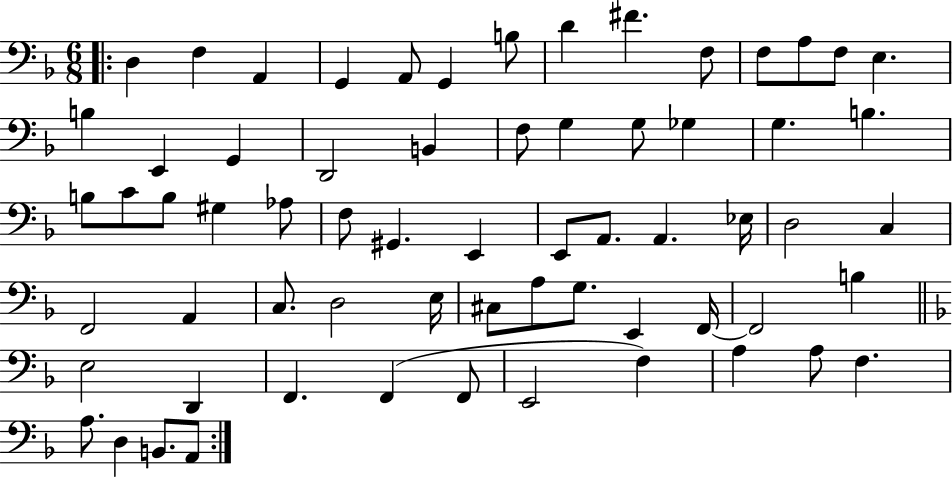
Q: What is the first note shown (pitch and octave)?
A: D3